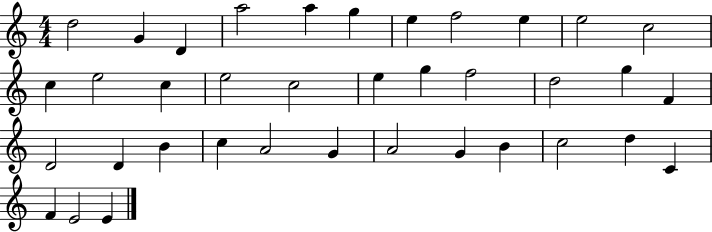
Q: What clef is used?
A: treble